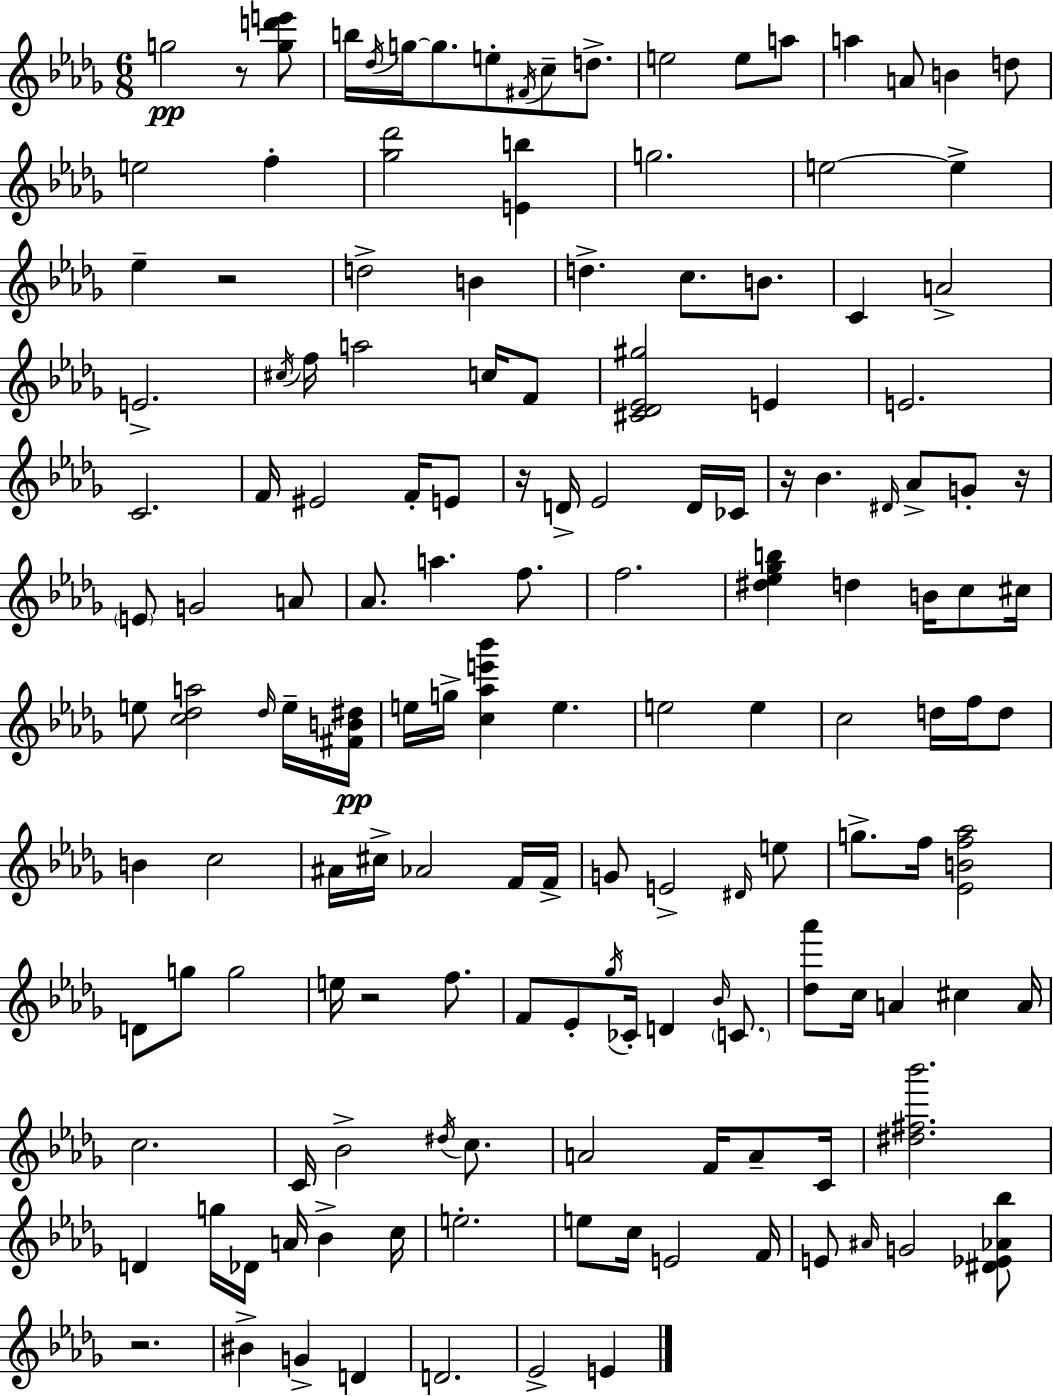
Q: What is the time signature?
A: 6/8